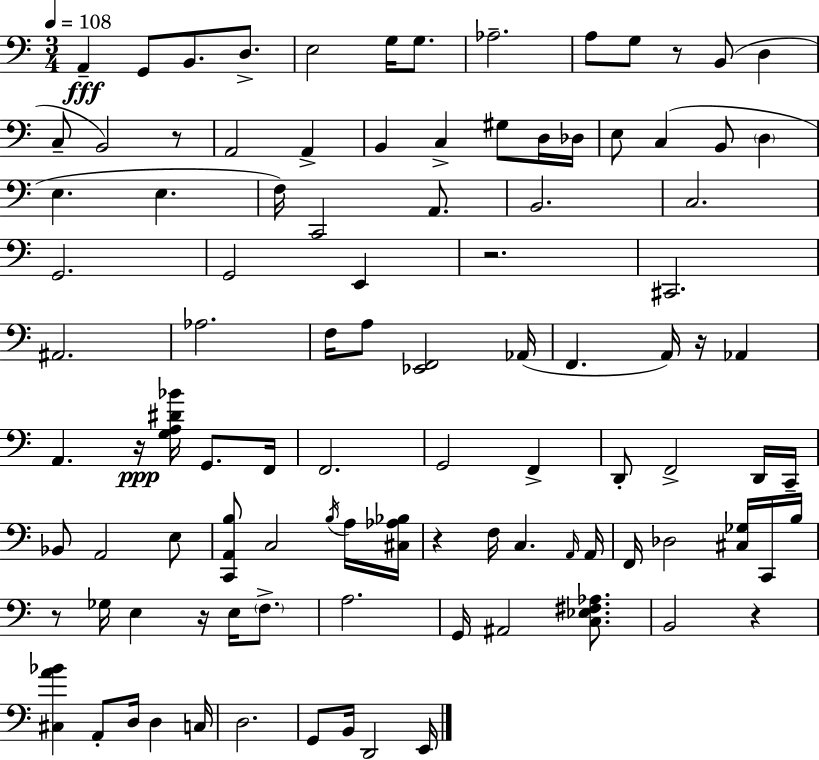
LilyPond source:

{
  \clef bass
  \numericTimeSignature
  \time 3/4
  \key c \major
  \tempo 4 = 108
  a,4--\fff g,8 b,8. d8.-> | e2 g16 g8. | aes2.-- | a8 g8 r8 b,8( d4 | \break c8-- b,2) r8 | a,2 a,4-> | b,4 c4-> gis8 d16 des16 | e8 c4( b,8 \parenthesize d4 | \break e4. e4. | f16) c,2 a,8. | b,2. | c2. | \break g,2. | g,2 e,4 | r2. | cis,2. | \break ais,2. | aes2. | f16 a8 <ees, f,>2 aes,16( | f,4. a,16) r16 aes,4 | \break a,4. r16\ppp <g a dis' bes'>16 g,8. f,16 | f,2. | g,2 f,4-> | d,8-. f,2-> d,16 c,16-- | \break bes,8 a,2 e8 | <c, a, b>8 c2 \acciaccatura { b16 } a16 <cis aes bes>16 | r4 f16 c4. \grace { a,16 } a,16 | f,16 des2 <cis ges>16 c,16 b16 | \break r8 ges16 e4 r16 e16 \parenthesize f8.-> | a2. | g,16 ais,2 <c ees fis aes>8. | b,2 r4 | \break <cis a' bes'>4 a,8-. d16 d4 c16 | d2. | g,8 b,16 d,2 e,16 | \bar "|."
}